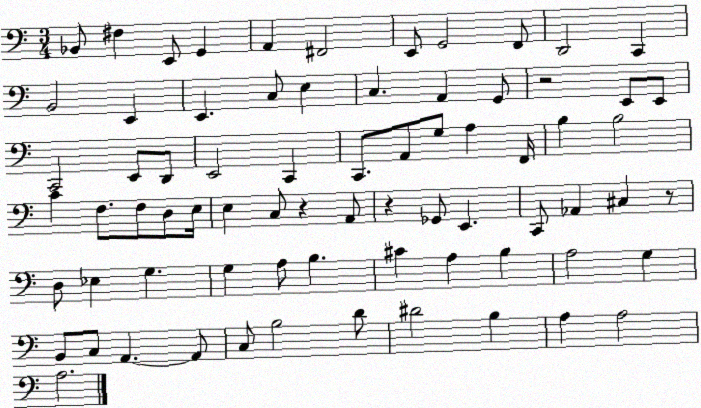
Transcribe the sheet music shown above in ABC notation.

X:1
T:
M:3/4
L:1/8
K:C clef=bass
_B,, ^F,2 E,, G,,2 | A,,2 ^F,,4 | E,, G,,4 F,, | D,,4 C,,2 |
B,,4 E,,2 | E,,3 C, E,2 | C,3 A,,2 G,, | z4 E,, E,, |
C,,4 E,, D,, | E,,4 C,,2 | C,,3/2 A,, G, A,2 F,,/2 | B,2 B,4 |
C2 F,3/2 F, D, E,/2 | E,2 C, z2 A,, | z2 _G,, E,,3 | C,, _A,,2 ^C,2 z |
D, _E,2 G,3 | G,2 A, B,3 | ^C2 A,2 B,2 | A,4 G,2 |
B,, C, A,,3- A,, | C, B,4 D | ^D4 B,2 | A,2 A,4 |
A,6 |]